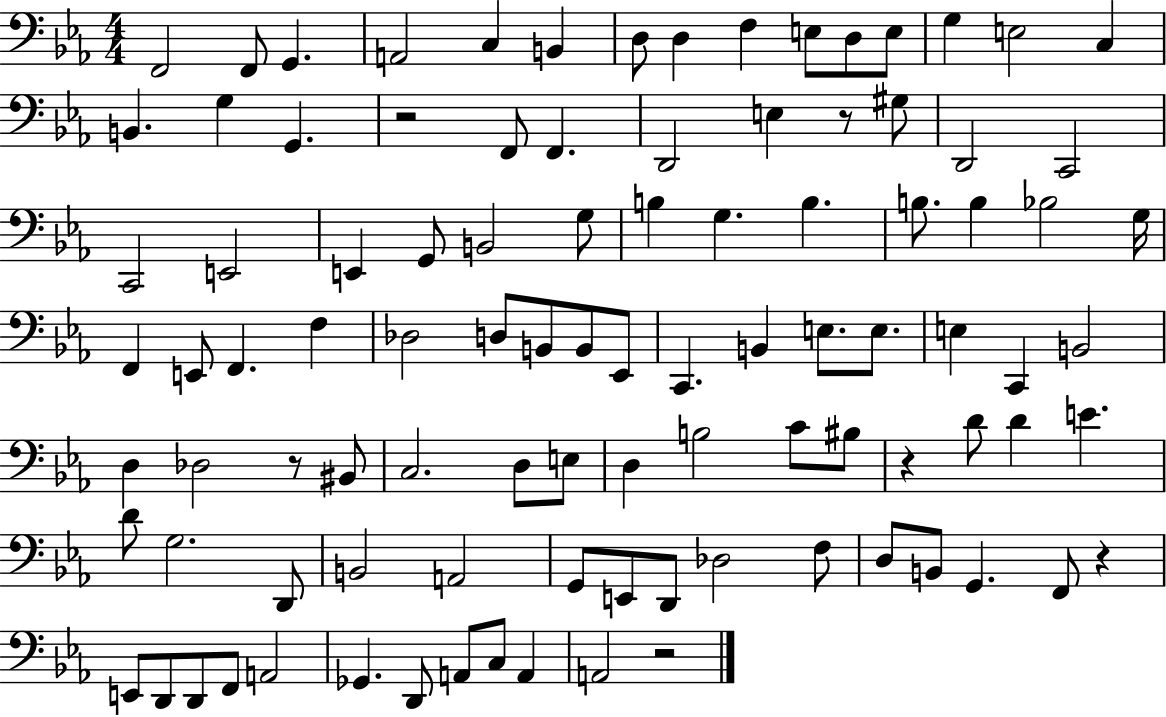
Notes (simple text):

F2/h F2/e G2/q. A2/h C3/q B2/q D3/e D3/q F3/q E3/e D3/e E3/e G3/q E3/h C3/q B2/q. G3/q G2/q. R/h F2/e F2/q. D2/h E3/q R/e G#3/e D2/h C2/h C2/h E2/h E2/q G2/e B2/h G3/e B3/q G3/q. B3/q. B3/e. B3/q Bb3/h G3/s F2/q E2/e F2/q. F3/q Db3/h D3/e B2/e B2/e Eb2/e C2/q. B2/q E3/e. E3/e. E3/q C2/q B2/h D3/q Db3/h R/e B#2/e C3/h. D3/e E3/e D3/q B3/h C4/e B#3/e R/q D4/e D4/q E4/q. D4/e G3/h. D2/e B2/h A2/h G2/e E2/e D2/e Db3/h F3/e D3/e B2/e G2/q. F2/e R/q E2/e D2/e D2/e F2/e A2/h Gb2/q. D2/e A2/e C3/e A2/q A2/h R/h